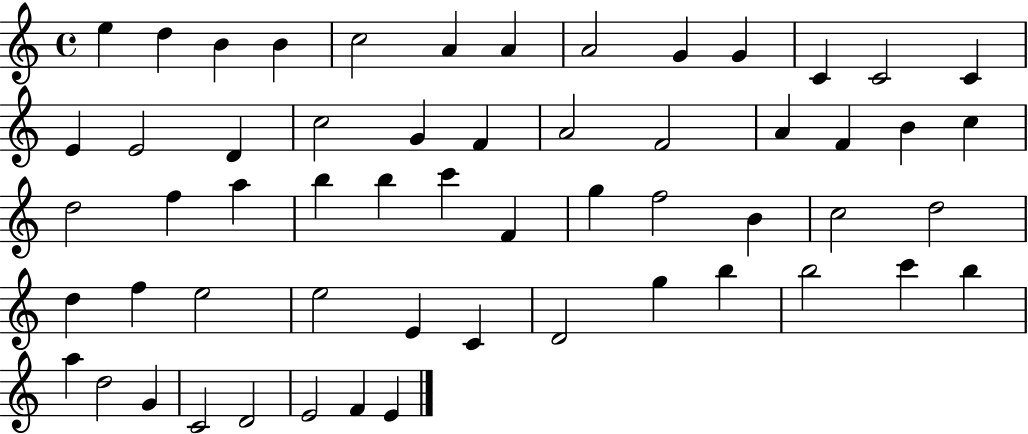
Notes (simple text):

E5/q D5/q B4/q B4/q C5/h A4/q A4/q A4/h G4/q G4/q C4/q C4/h C4/q E4/q E4/h D4/q C5/h G4/q F4/q A4/h F4/h A4/q F4/q B4/q C5/q D5/h F5/q A5/q B5/q B5/q C6/q F4/q G5/q F5/h B4/q C5/h D5/h D5/q F5/q E5/h E5/h E4/q C4/q D4/h G5/q B5/q B5/h C6/q B5/q A5/q D5/h G4/q C4/h D4/h E4/h F4/q E4/q